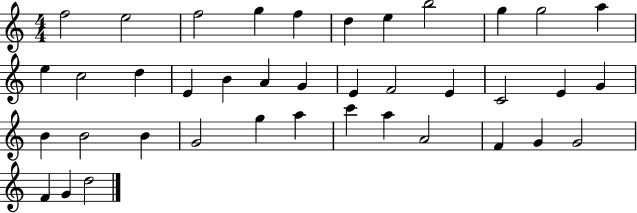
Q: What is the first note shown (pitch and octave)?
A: F5